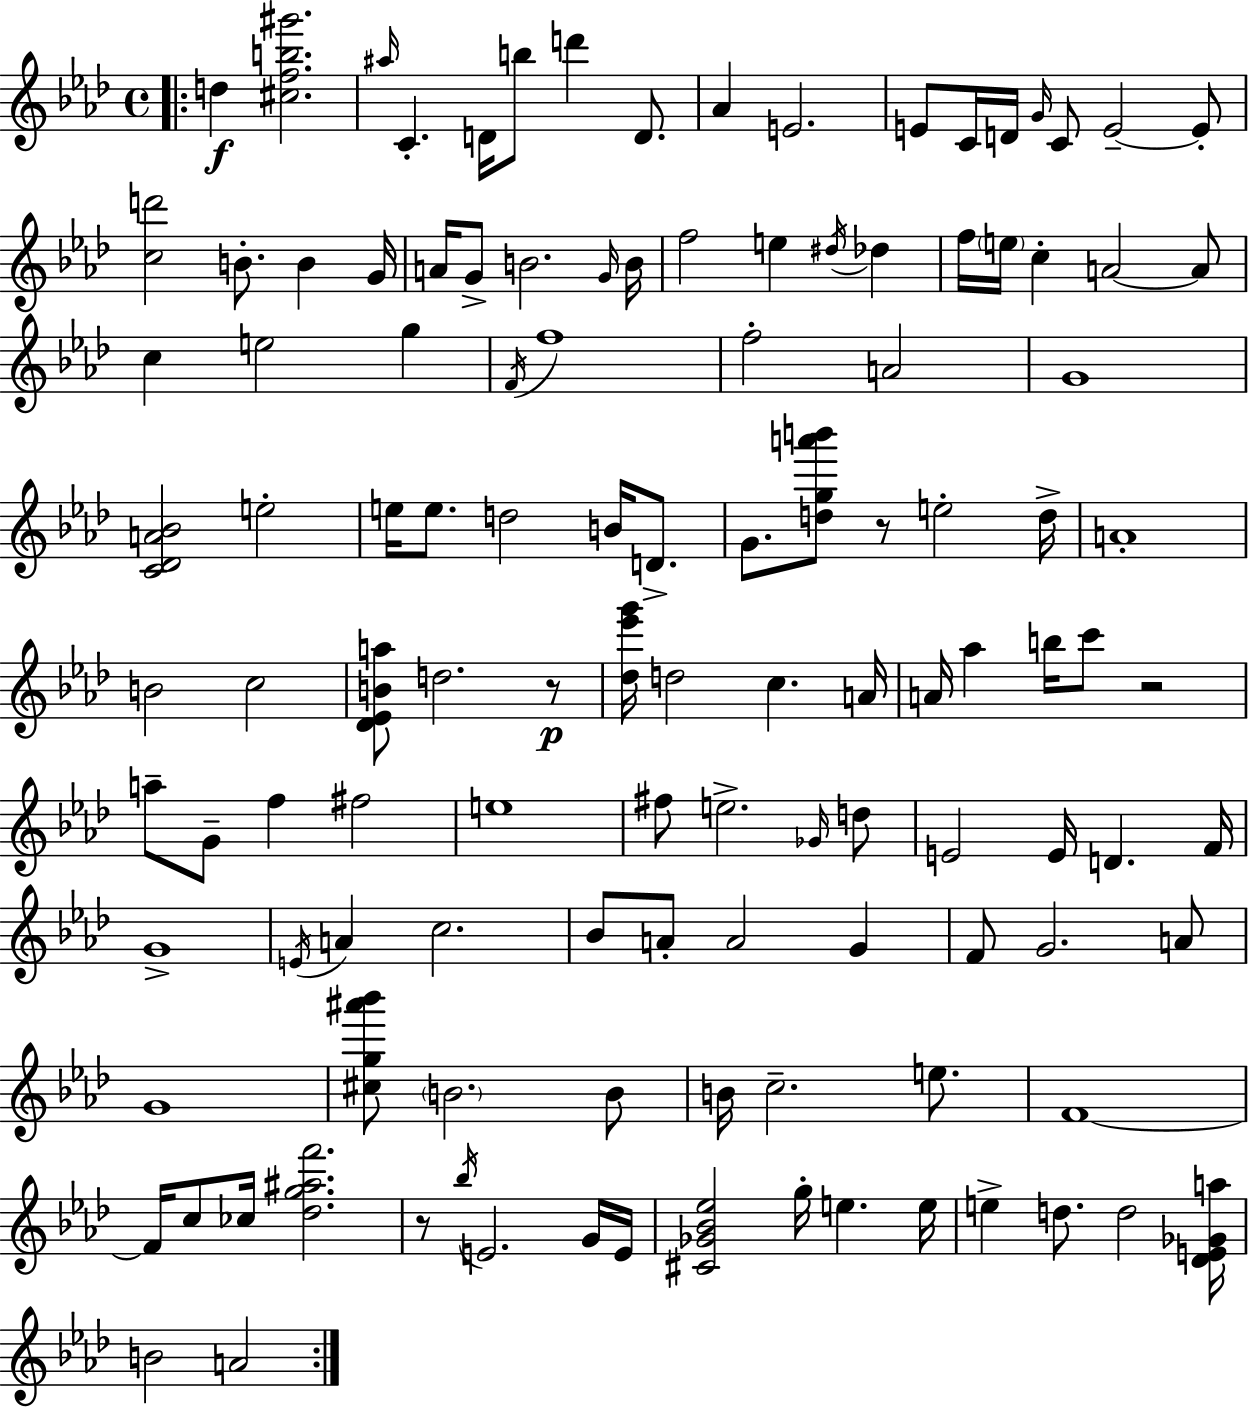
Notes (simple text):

D5/q [C#5,F5,B5,G#6]/h. {A#5/s} C4/q. D4/s B5/e D6/q D4/e. Ab4/q E4/h. E4/e C4/s D4/s {G4/s} C4/e E4/h E4/e [C5,D6]/h B4/e. B4/q G4/s A4/s G4/e B4/h. {G4/s} B4/s F5/h E5/q {D#5/s} Db5/q F5/s E5/s C5/q A4/h A4/e C5/q E5/h G5/q {F4/s} F5/w F5/h A4/h G4/w [C4,Db4,A4,Bb4]/h E5/h E5/s E5/e. D5/h B4/s D4/e. G4/e. [D5,G5,A6,B6]/e R/e E5/h D5/s A4/w B4/h C5/h [Db4,Eb4,B4,A5]/e D5/h. R/e [Db5,Eb6,G6]/s D5/h C5/q. A4/s A4/s Ab5/q B5/s C6/e R/h A5/e G4/e F5/q F#5/h E5/w F#5/e E5/h. {Gb4/s} D5/e E4/h E4/s D4/q. F4/s G4/w {E4/s} A4/q C5/h. Bb4/e A4/e A4/h G4/q F4/e G4/h. A4/e G4/w [C#5,G5,A#6,Bb6]/e B4/h. B4/e B4/s C5/h. E5/e. F4/w F4/s C5/e Cb5/s [Db5,G5,A#5,F6]/h. R/e {Bb5/s} E4/h. G4/s E4/s [C#4,Gb4,Bb4,Eb5]/h G5/s E5/q. E5/s E5/q D5/e. D5/h [Db4,E4,Gb4,A5]/s B4/h A4/h